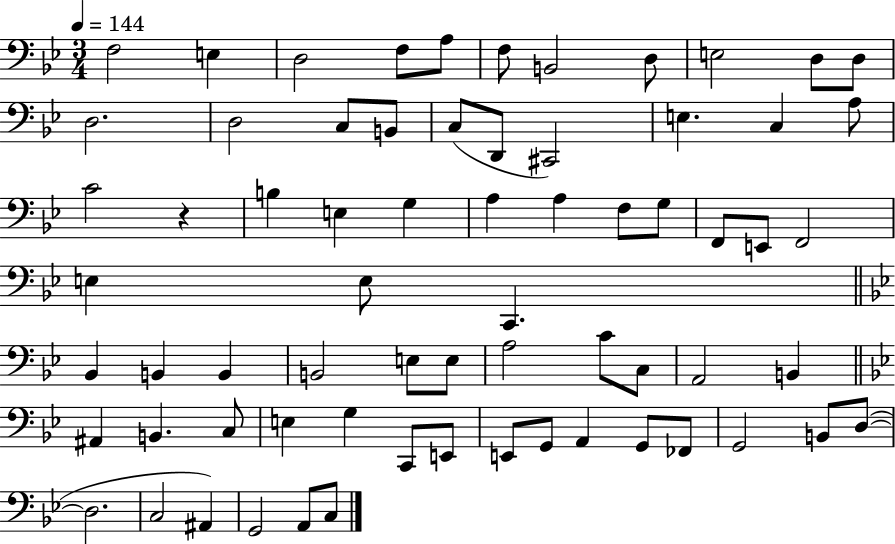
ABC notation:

X:1
T:
M:3/4
L:1/8
Q:1/4=144
K:Bb clef=bass
F,4 =E,2 | D,4 F, A, | F, =B,,4 D, | =E,4 D, D, |
D,6 | D,4 C, =B,, | (C, D,, ^C,,4) | =E,3 C,2 A, |
C4 z2 | =B,2 =E,2 G,2 | A,2 A,2 F, G, | F,, =E,, F,,4 |
=E,2 =E, C,,3 ||
K:Bb clef=bass
B,,2 =B,,2 =B,,2 | =B,,4 =E, =E, | A,4 C C, | A,,4 =B,,2 ||
K:Gm clef=bass
^A,,2 =B,,3 C, | =E,2 G,2 C,, =E,, | =E,, G,, A,,2 G,, _F,, | G,,4 =B,, (D,- |
D,6 | C,4 ^A,,2) | G,,4 A,, C, |]